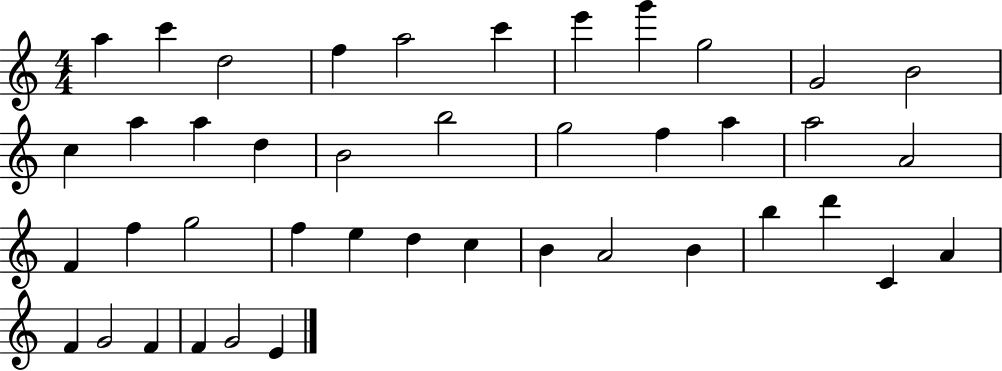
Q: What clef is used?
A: treble